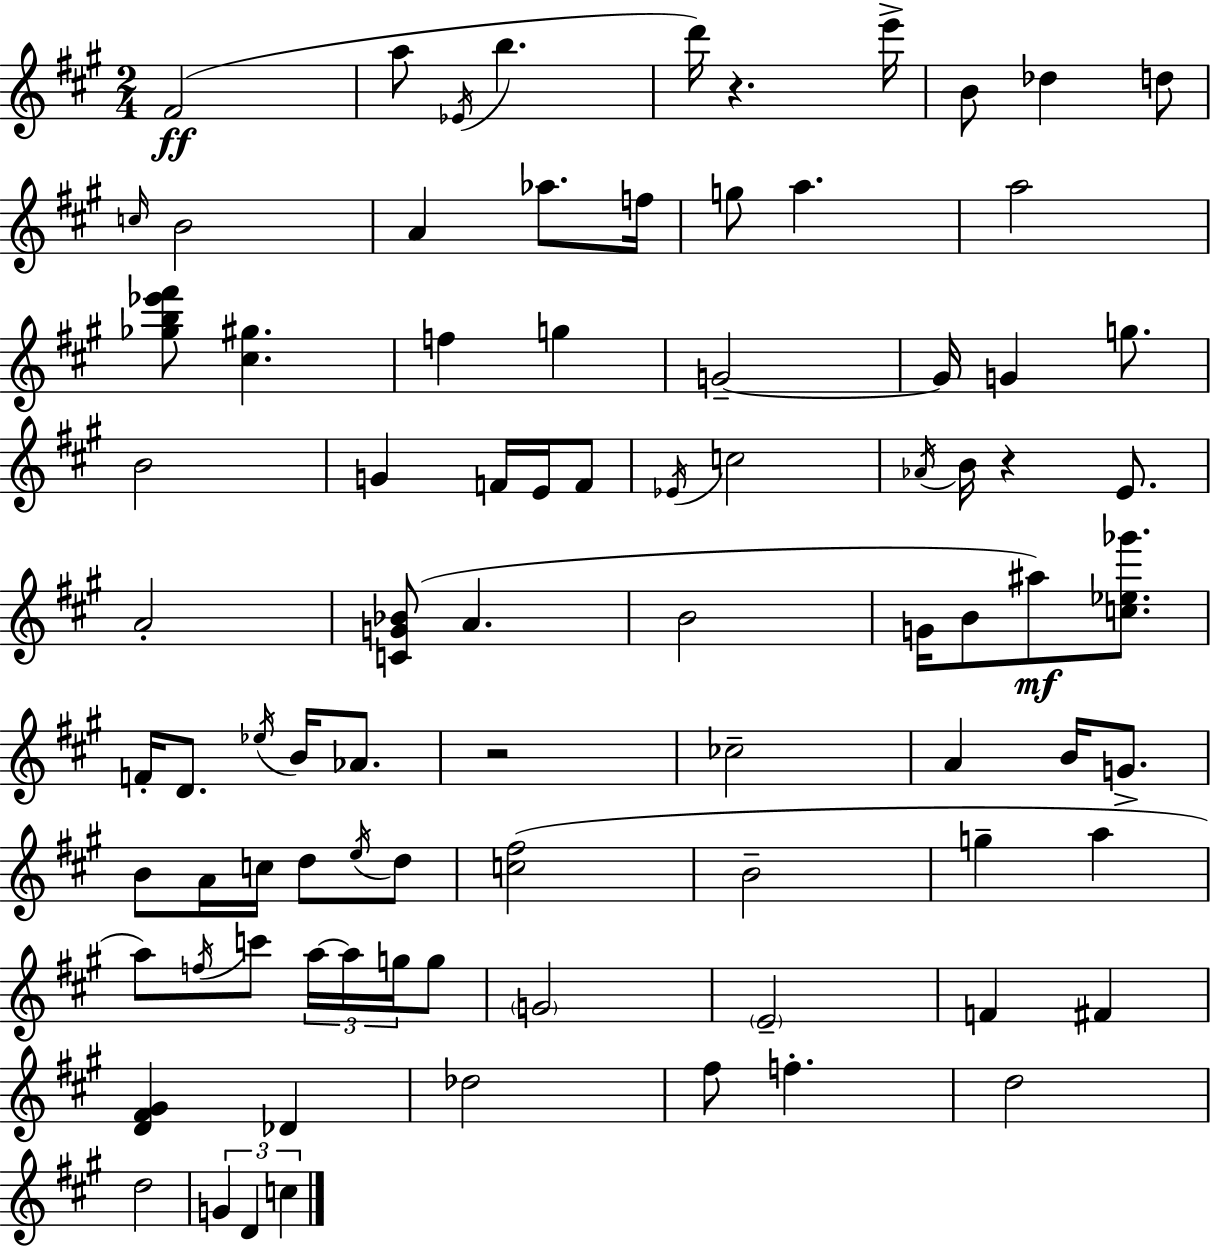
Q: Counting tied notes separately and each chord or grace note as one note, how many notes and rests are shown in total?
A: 86